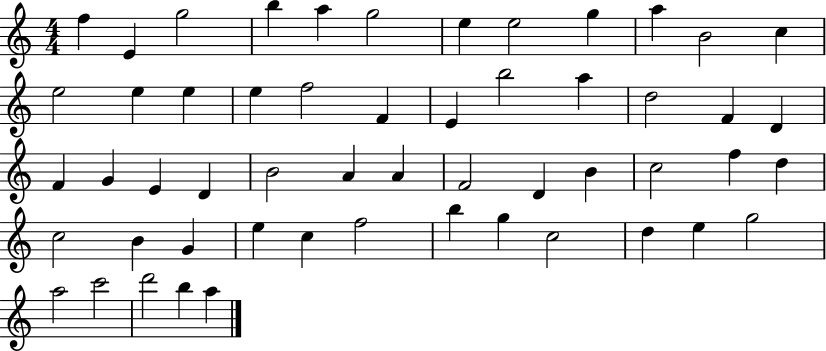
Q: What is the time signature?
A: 4/4